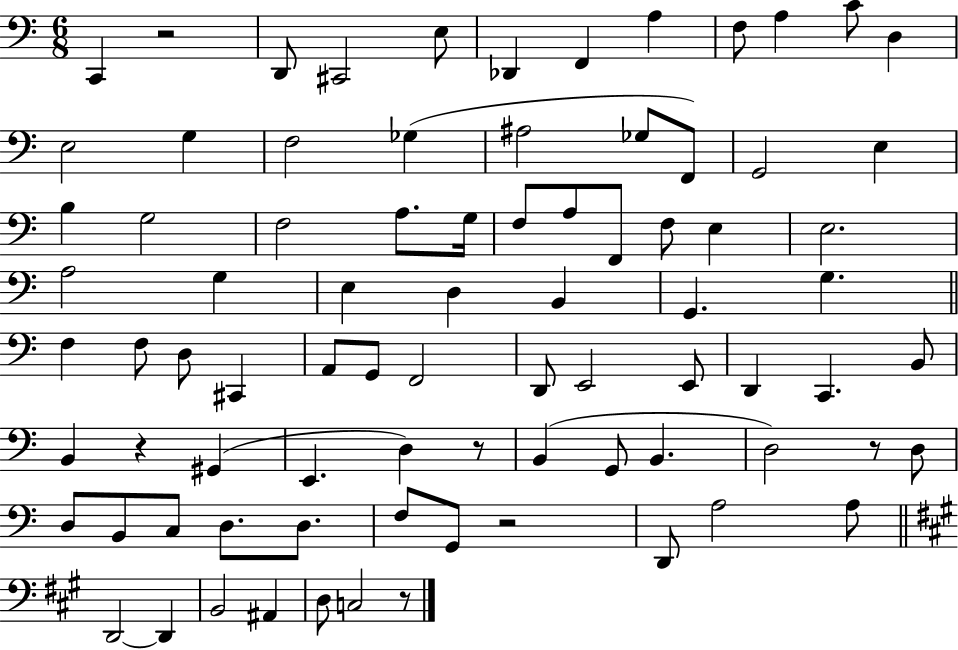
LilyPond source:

{
  \clef bass
  \numericTimeSignature
  \time 6/8
  \key c \major
  c,4 r2 | d,8 cis,2 e8 | des,4 f,4 a4 | f8 a4 c'8 d4 | \break e2 g4 | f2 ges4( | ais2 ges8 f,8) | g,2 e4 | \break b4 g2 | f2 a8. g16 | f8 a8 f,8 f8 e4 | e2. | \break a2 g4 | e4 d4 b,4 | g,4. g4. | \bar "||" \break \key a \minor f4 f8 d8 cis,4 | a,8 g,8 f,2 | d,8 e,2 e,8 | d,4 c,4. b,8 | \break b,4 r4 gis,4( | e,4. d4) r8 | b,4( g,8 b,4. | d2) r8 d8 | \break d8 b,8 c8 d8. d8. | f8 g,8 r2 | d,8 a2 a8 | \bar "||" \break \key a \major d,2~ d,4 | b,2 ais,4 | d8 c2 r8 | \bar "|."
}